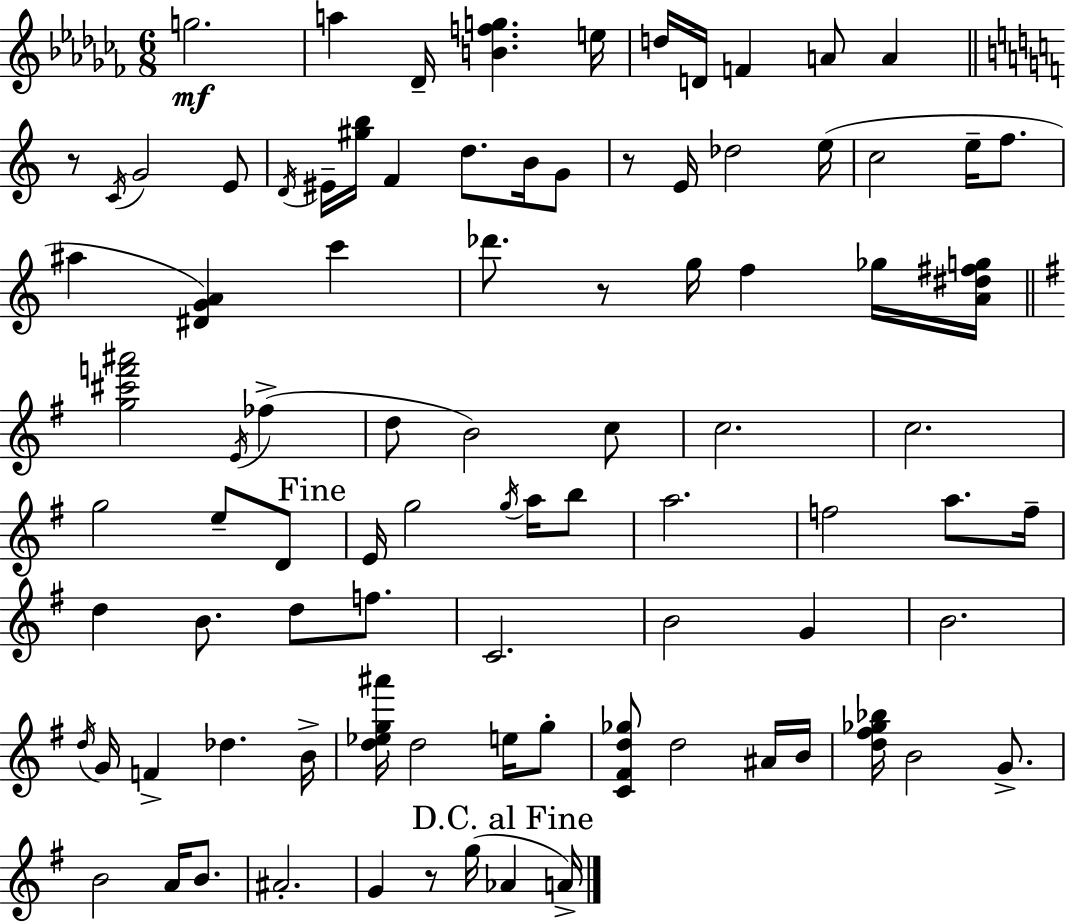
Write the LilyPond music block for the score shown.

{
  \clef treble
  \numericTimeSignature
  \time 6/8
  \key aes \minor
  g''2.\mf | a''4 des'16-- <b' f'' g''>4. e''16 | d''16 d'16 f'4 a'8 a'4 | \bar "||" \break \key c \major r8 \acciaccatura { c'16 } g'2 e'8 | \acciaccatura { d'16 } eis'16-- <gis'' b''>16 f'4 d''8. b'16 g'8 | r8 e'16 des''2 e''16( | c''2 e''16-- f''8. | \break ais''4 <dis' g' a'>4) c'''4 | des'''8. r8 g''16 f''4 ges''16 <a' dis'' fis'' g''>16 | \bar "||" \break \key g \major <g'' cis''' f''' ais'''>2 \acciaccatura { e'16 } fes''4->( | d''8 b'2) c''8 | c''2. | c''2. | \break g''2 e''8-- d'8 | \once \override Score.RehearsalMark.break-visibility = #begin-of-line-invisible \once \override Score.RehearsalMark.self-alignment-X = #RIGHT \mark "Fine" e'16 g''2 \acciaccatura { g''16 } a''16 b''8 | a''2. | f''2 a''8. f''16-- | \break d''4 b'8. d''8 f''8. | c'2. | b'2 g'4 | b'2. | \break \acciaccatura { d''16 } g'16 f'4-> des''4. b'16-> | <d'' ees'' g'' ais'''>16 d''2 e''16 g''8-. | <c' fis' d'' ges''>8 d''2 ais'16 b'16 | <d'' fis'' ges'' bes''>16 b'2 g'8.-> | \break b'2 a'16 b'8. | ais'2.-. | g'4 r8 g''16( aes'4 a'16->) | \once \override Score.RehearsalMark.break-visibility = #begin-of-line-invisible \once \override Score.RehearsalMark.self-alignment-X = #RIGHT \mark "D.C. al Fine" \bar "|."
}